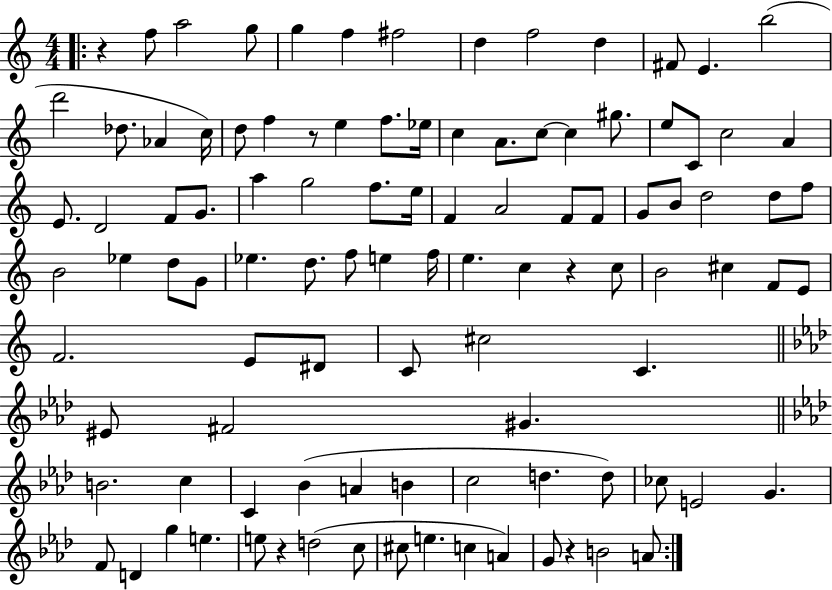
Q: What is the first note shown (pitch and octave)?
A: F5